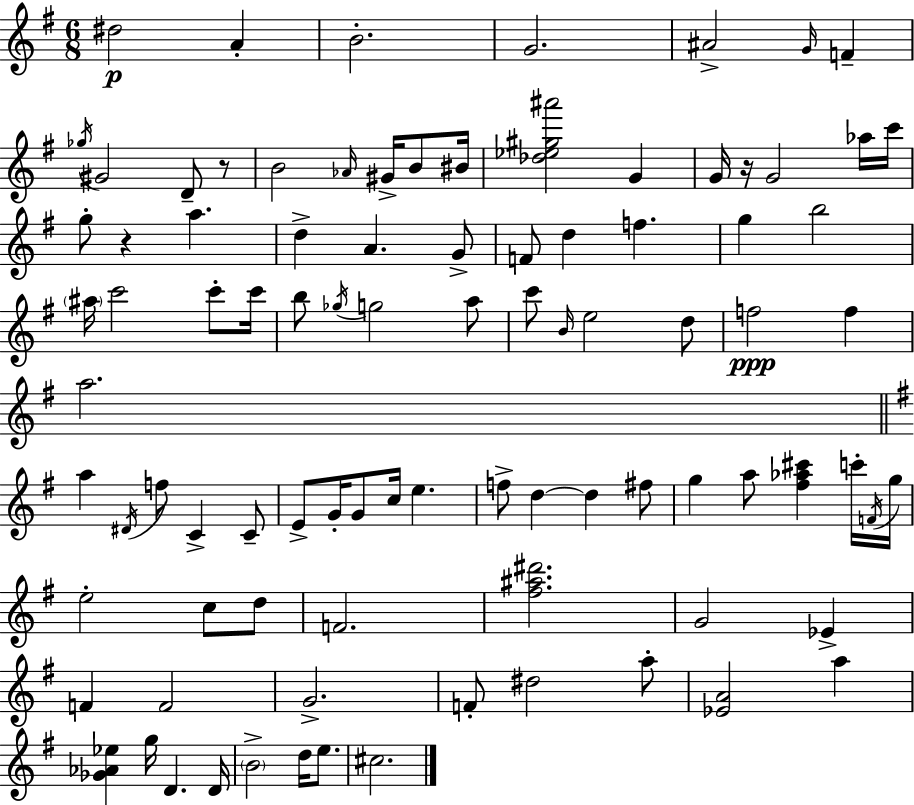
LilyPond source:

{
  \clef treble
  \numericTimeSignature
  \time 6/8
  \key g \major
  dis''2\p a'4-. | b'2.-. | g'2. | ais'2-> \grace { g'16 } f'4-- | \break \acciaccatura { ges''16 } gis'2 d'8-- r8 | b'2 \grace { aes'16 } gis'16-> b'8 bis'16 | <des'' ees'' gis'' ais'''>2 g'4 | g'16 r16 g'2 aes''16 c'''16 | \break g''8-. r4 a''4. | d''4-> a'4. g'8-> | f'8 d''4 f''4. | g''4 b''2 | \break \parenthesize ais''16 c'''2 c'''8-. c'''16 | b''8 \acciaccatura { ges''16 } g''2 a''8 | c'''8 \grace { b'16 } e''2 d''8 | f''2\ppp f''4 | \break a''2. | \bar "||" \break \key e \minor a''4 \acciaccatura { dis'16 } f''8 c'4-> c'8-- | e'8-> g'16-. g'8 c''16 e''4. | f''8-> d''4~ d''4 fis''8 | g''4 a''8 <fis'' aes'' cis'''>4 c'''16-. \acciaccatura { f'16 } g''16 | \break e''2-. c''8 d''8 | f'2. | <fis'' ais'' dis'''>2. | g'2 ees'4-> | \break f'4 f'2 | g'2.-> | f'8-. dis''2 a''8-. | <ees' a'>2 a''4 | \break <ges' aes' ees''>4 g''16 d'4. d'16 | \parenthesize b'2-> d''16 e''8. | cis''2. | \bar "|."
}